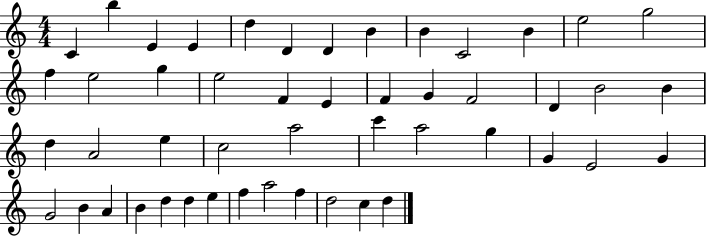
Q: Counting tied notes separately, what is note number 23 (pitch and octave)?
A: D4